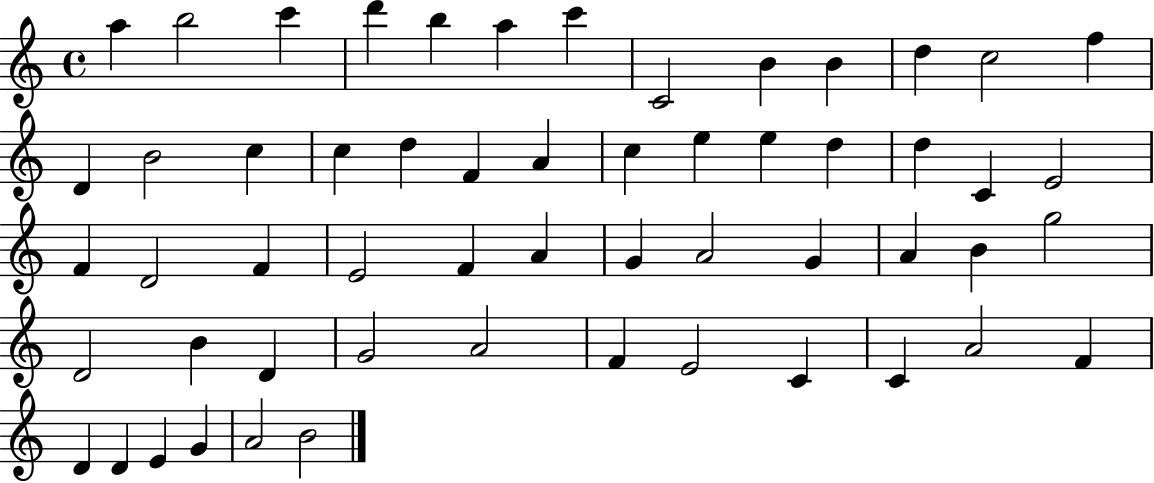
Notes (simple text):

A5/q B5/h C6/q D6/q B5/q A5/q C6/q C4/h B4/q B4/q D5/q C5/h F5/q D4/q B4/h C5/q C5/q D5/q F4/q A4/q C5/q E5/q E5/q D5/q D5/q C4/q E4/h F4/q D4/h F4/q E4/h F4/q A4/q G4/q A4/h G4/q A4/q B4/q G5/h D4/h B4/q D4/q G4/h A4/h F4/q E4/h C4/q C4/q A4/h F4/q D4/q D4/q E4/q G4/q A4/h B4/h